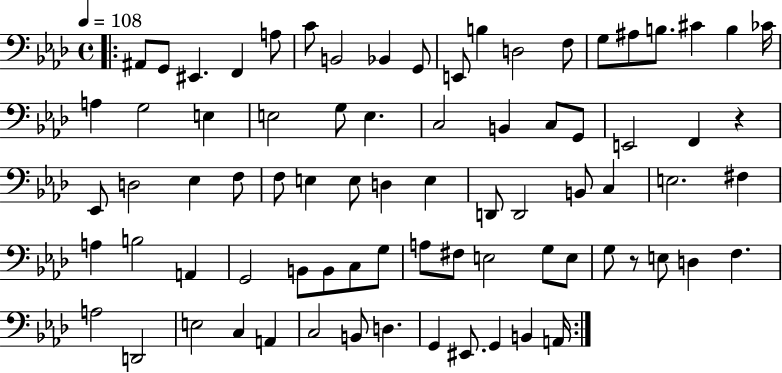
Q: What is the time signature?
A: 4/4